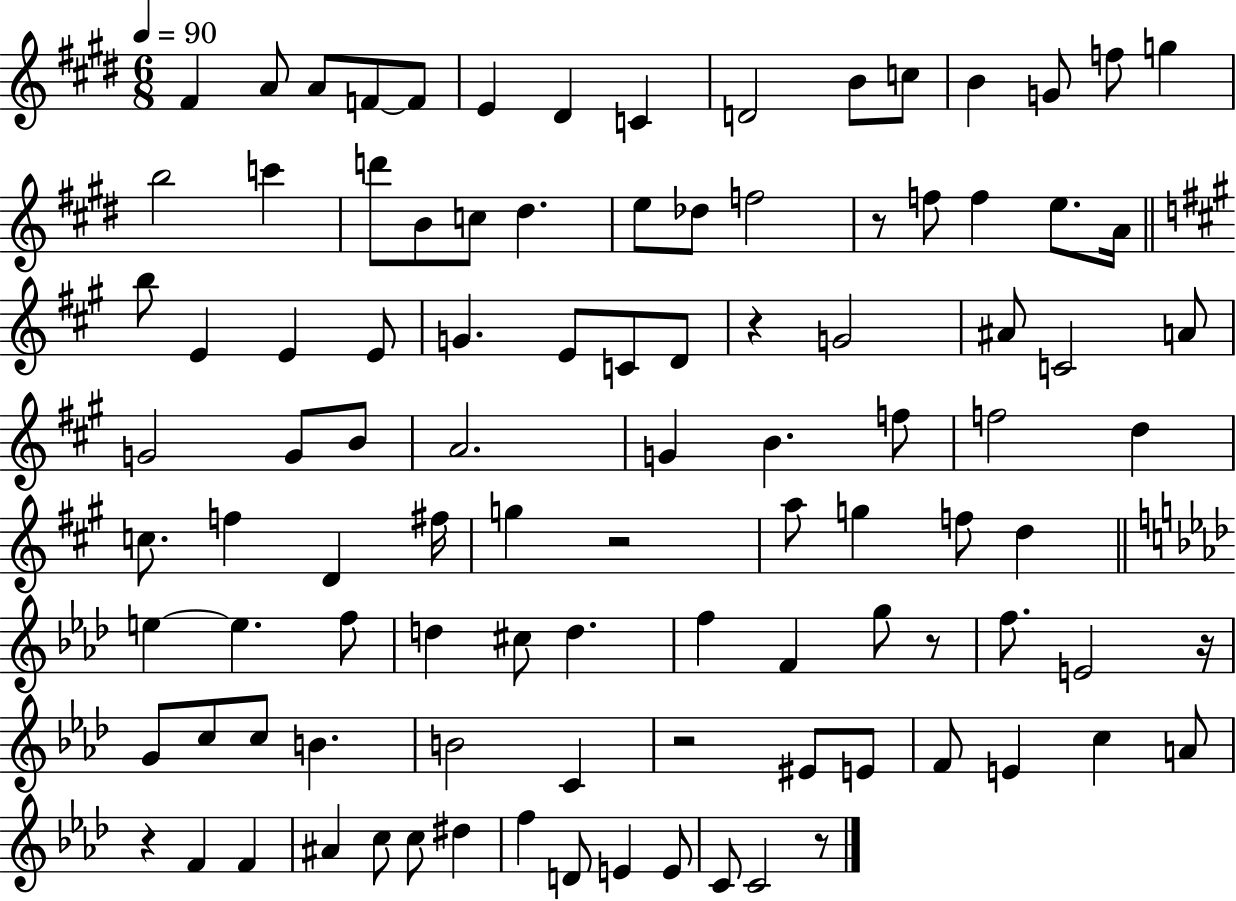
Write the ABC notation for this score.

X:1
T:
M:6/8
L:1/8
Q:1/4=90
K:E
F2 A A =F- =F | E2 D2 =C2 | =D4 B =c | B2 =G =f =g2 |
b4 =c'2 | =d' B =c ^d3 | e _d =f4 | z =f =f2 e3/2 A/2 ||
K:A
b E2 E2 E | =G3 E =C D | z2 =G4 | ^A =C4 =A |
=G4 =G B | A6 | =G2 B3 =f | =f4 d2 |
=c3/2 =f2 D2 ^f/2 | =g2 z4 | a =g2 =f d2 ||
K:Fm
=e2- =e3 f | =d2 ^c =d3 | f2 F2 g z | f3/2 =E4 z/2 |
G c c =B3 | =B4 C2 | z4 ^E =E | F =E2 c2 =A |
z2 F2 F2 | ^A2 c c ^d2 | f2 =D =E2 =E | C C4 z |]